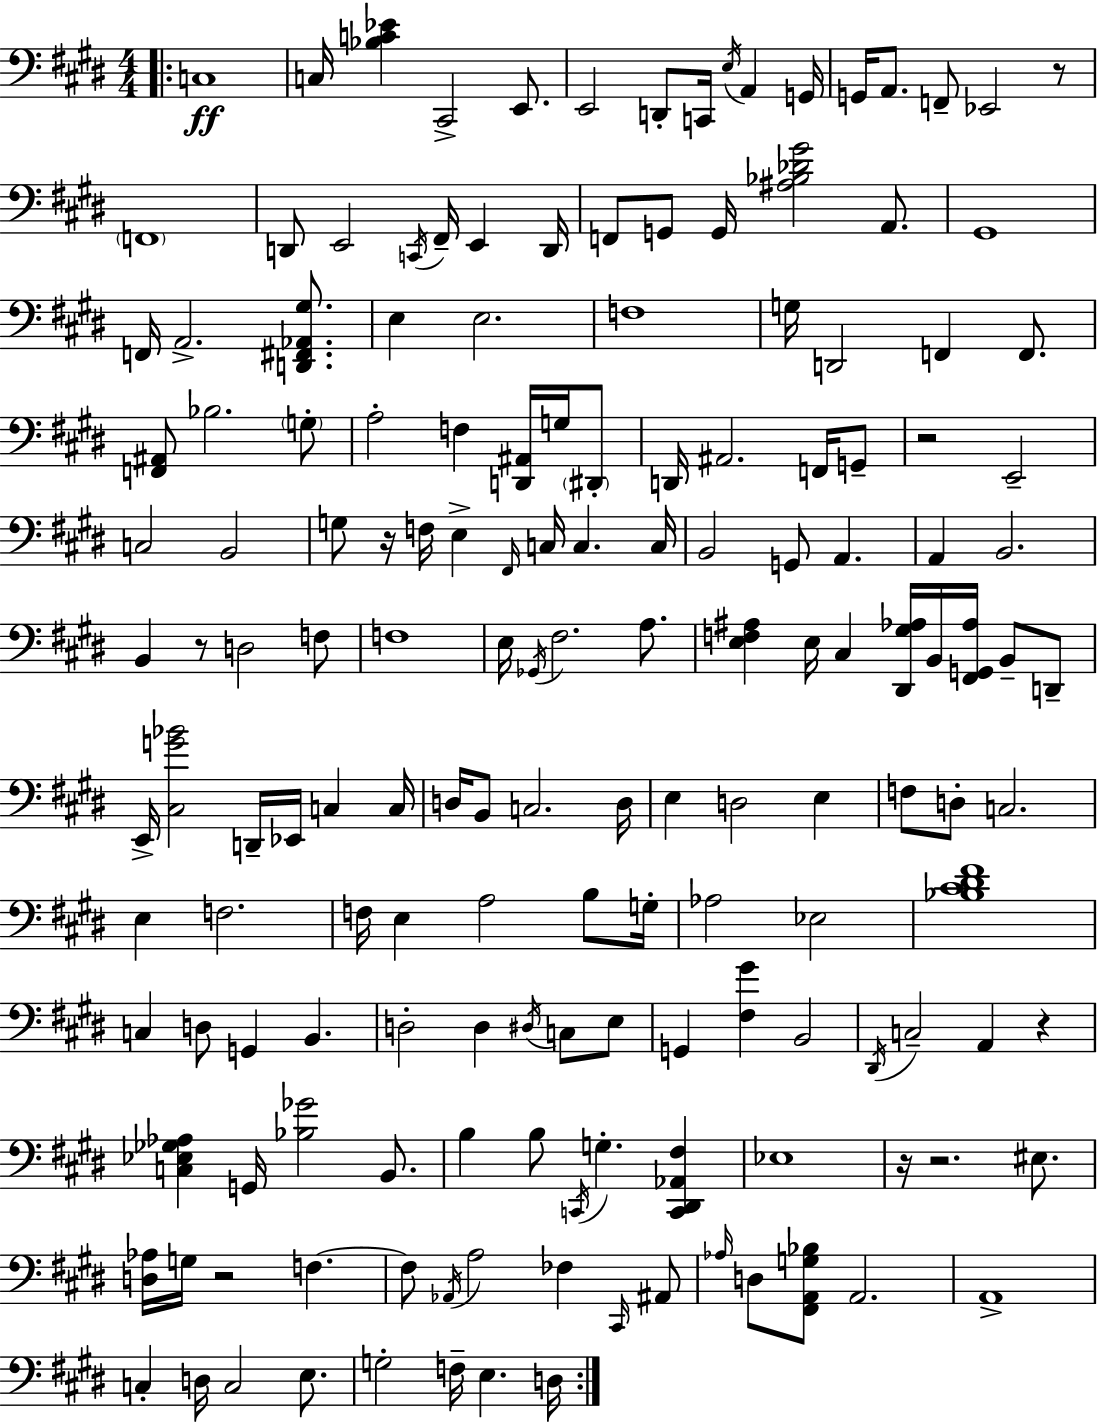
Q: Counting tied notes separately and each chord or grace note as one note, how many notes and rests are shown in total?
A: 163